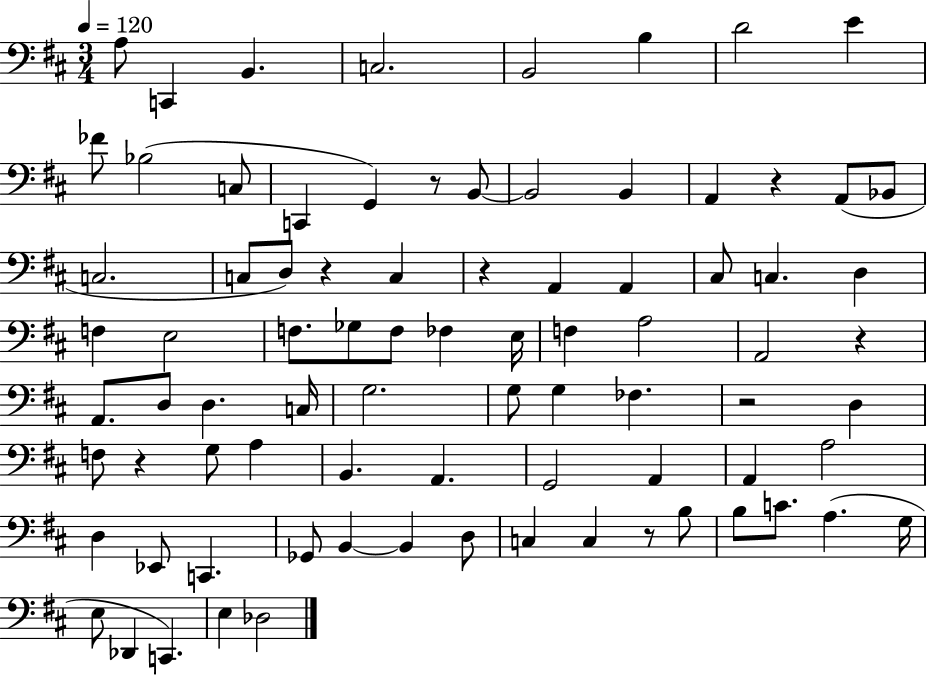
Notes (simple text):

A3/e C2/q B2/q. C3/h. B2/h B3/q D4/h E4/q Fb4/e Bb3/h C3/e C2/q G2/q R/e B2/e B2/h B2/q A2/q R/q A2/e Bb2/e C3/h. C3/e D3/e R/q C3/q R/q A2/q A2/q C#3/e C3/q. D3/q F3/q E3/h F3/e. Gb3/e F3/e Fb3/q E3/s F3/q A3/h A2/h R/q A2/e. D3/e D3/q. C3/s G3/h. G3/e G3/q Fb3/q. R/h D3/q F3/e R/q G3/e A3/q B2/q. A2/q. G2/h A2/q A2/q A3/h D3/q Eb2/e C2/q. Gb2/e B2/q B2/q D3/e C3/q C3/q R/e B3/e B3/e C4/e. A3/q. G3/s E3/e Db2/q C2/q. E3/q Db3/h